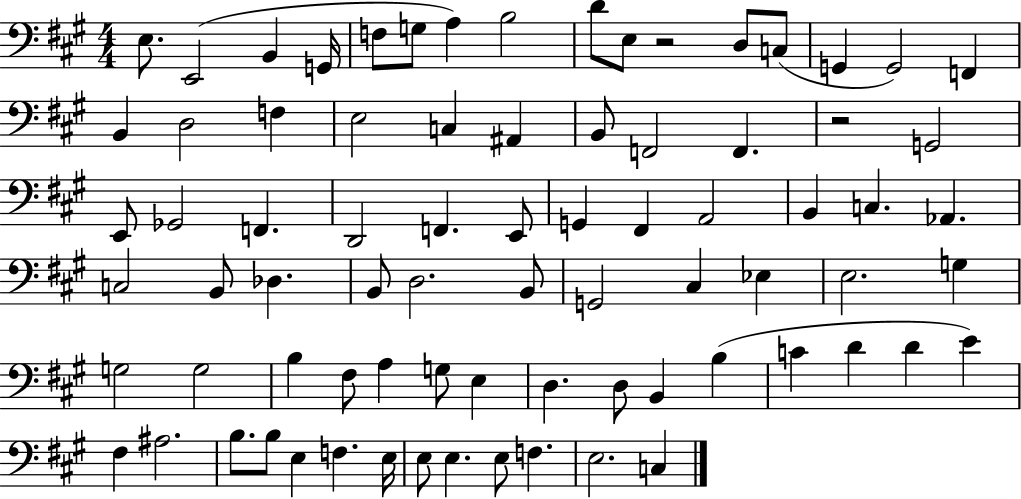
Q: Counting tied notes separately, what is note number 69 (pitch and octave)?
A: F3